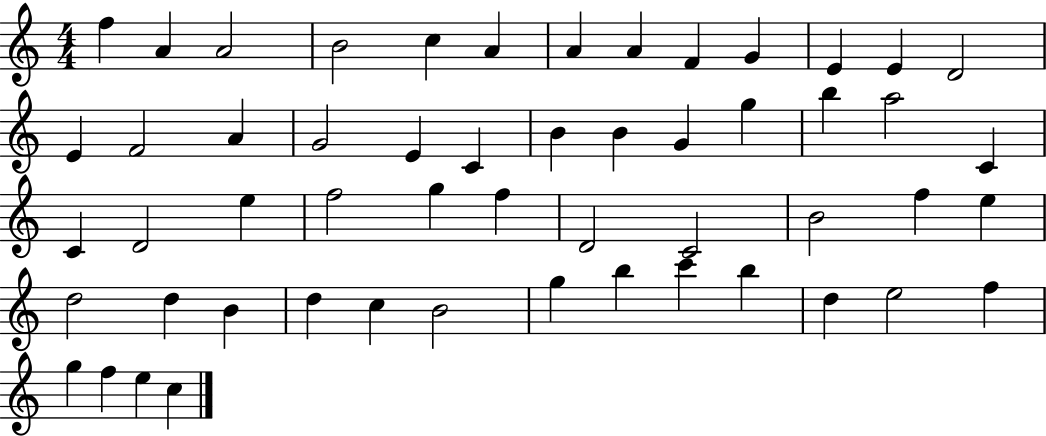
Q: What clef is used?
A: treble